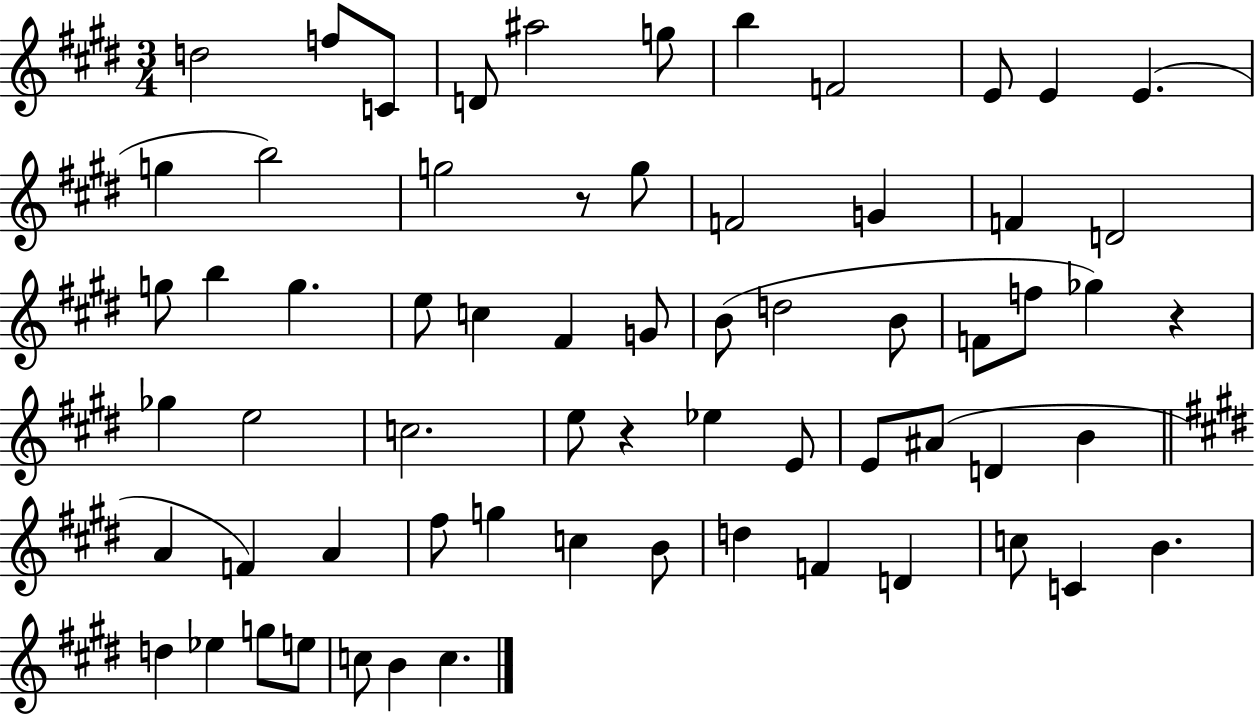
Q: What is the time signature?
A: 3/4